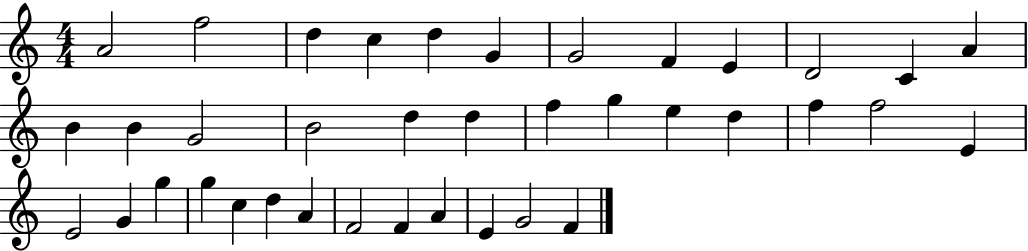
A4/h F5/h D5/q C5/q D5/q G4/q G4/h F4/q E4/q D4/h C4/q A4/q B4/q B4/q G4/h B4/h D5/q D5/q F5/q G5/q E5/q D5/q F5/q F5/h E4/q E4/h G4/q G5/q G5/q C5/q D5/q A4/q F4/h F4/q A4/q E4/q G4/h F4/q